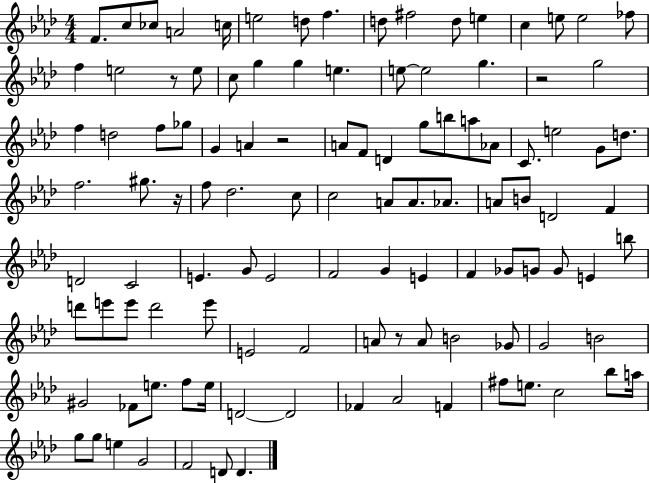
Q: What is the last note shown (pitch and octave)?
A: D4